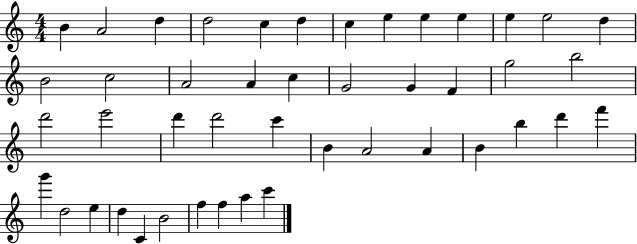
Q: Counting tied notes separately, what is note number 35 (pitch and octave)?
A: F6